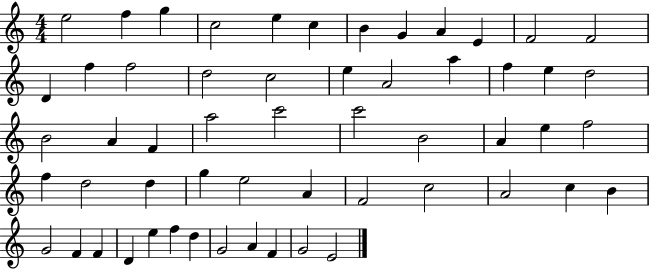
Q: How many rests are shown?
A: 0